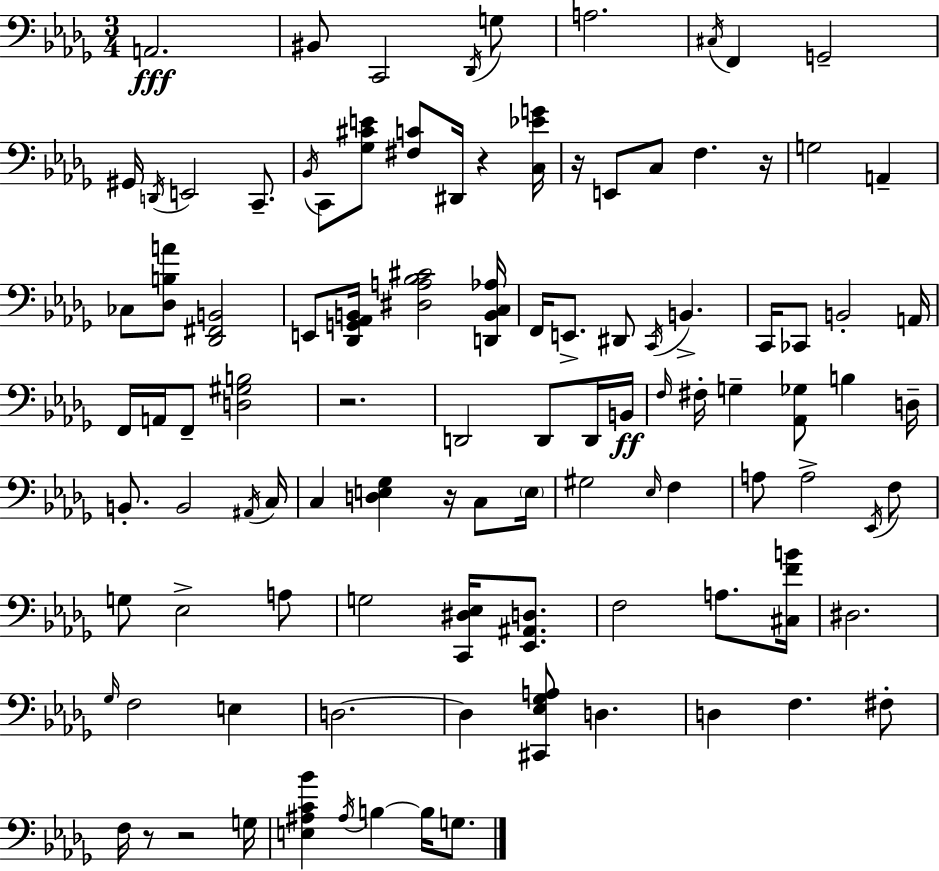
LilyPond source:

{
  \clef bass
  \numericTimeSignature
  \time 3/4
  \key bes \minor
  a,2.\fff | bis,8 c,2 \acciaccatura { des,16 } g8 | a2. | \acciaccatura { cis16 } f,4 g,2-- | \break gis,16 \acciaccatura { d,16 } e,2 c,8.-- | \acciaccatura { bes,16 } c,8 <ges cis' e'>8 <fis c'>8 dis,16 r4 <c ees' g'>16 | r16 e,8 c8 f4. r16 | g2 a,4-- | \break ces8 <des b a'>8 <des, fis, b,>2 | e,8 <des, g, aes, b,>16 <dis a bes cis'>2 <d, b, c aes>16 | f,16 e,8.-> dis,8 \acciaccatura { c,16 } b,4.-> | c,16 ces,8 b,2-. a,16 | \break f,16 a,16 f,8-- <d gis b>2 | r2. | d,2 d,8 d,16 b,16\ff | \grace { f16 } fis16-. g4-- <aes, ges>8 b4 d16-- | \break b,8.-. b,2 \acciaccatura { ais,16 } c16 | c4 <d e ges>4 r16 c8 \parenthesize e16 | gis2 \grace { ees16 } f4 | a8 a2-> \acciaccatura { ees,16 } f8 | \break g8 ees2-> a8 | g2 <c, dis ees>16 <ees, ais, d>8. | f2 a8. <cis f' b'>16 | dis2. | \break \grace { ges16 } f2 e4 | d2.~ | d4 <cis, ees ges a>8 d4. | d4 f4. fis8-. | \break f16 r8 r2 g16 | <e ais c' bes'>4 \acciaccatura { ais16 } b4~ b16 g8. | \bar "|."
}